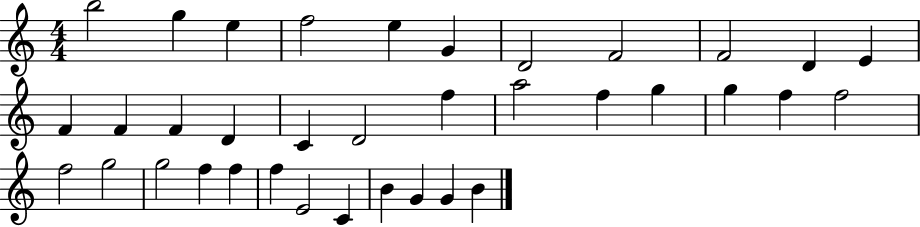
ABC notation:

X:1
T:
M:4/4
L:1/8
K:C
b4 g2 e2 | f4 e2 G2 | D4 F4 | F4 D2 E2 |
F2 F2 F2 D2 | C2 D4 f2 | a4 f2 g2 | g2 f2 f4 |
f4 g4 | g4 f2 f2 | f2 E4 C2 | B2 G2 G2 B2 |]